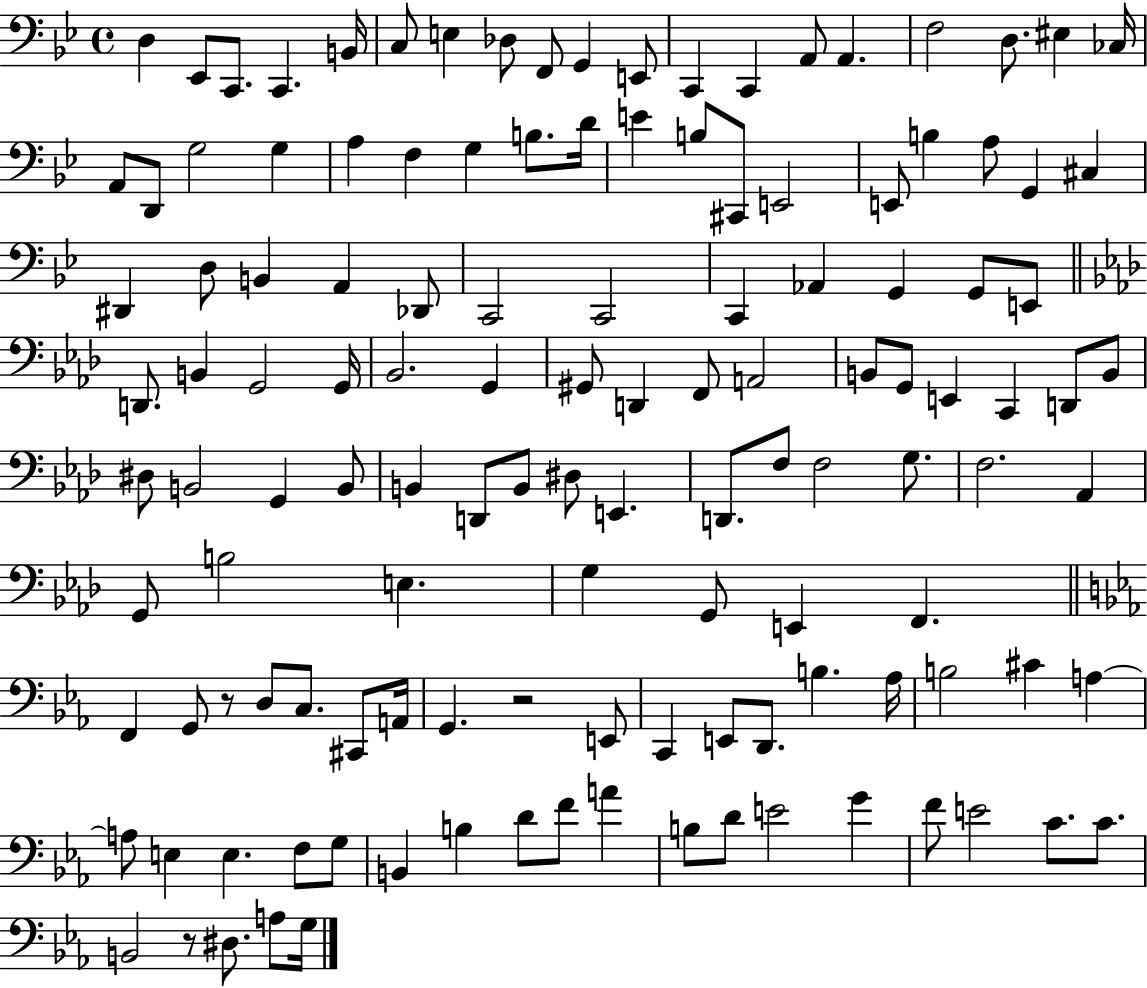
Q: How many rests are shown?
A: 3